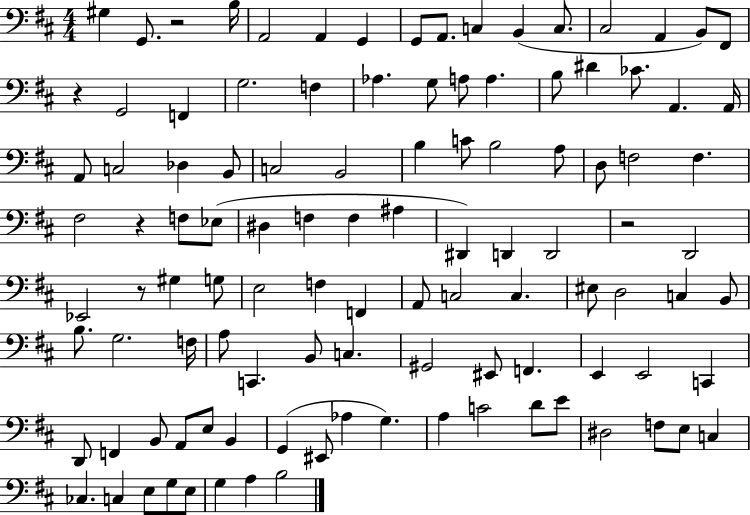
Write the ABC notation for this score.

X:1
T:
M:4/4
L:1/8
K:D clef=bass
^G,2 =G,,3/2 z4 B,/2 | A,,4 A,,2 G,,2 | G,, A,,3/2 =C,2 (B,,2 =C,3/2 | C,4 A,,2 B,,) F,, |
z2 G,,4 =F,,2 | G,6 =F,2 | _A,3 G, =A, =A,3 | B, ^D2 _C3/2 A,,3 A,,/2 |
A,, =C,4 _D,2 B,, | =C,4 B,,4 | B,2 =C B,4 A, | D, =F,4 =F,3 |
F,4 z2 =F, (_E, | ^D,2 =F,2 =F,2 ^A,2 | ^D,,2) =D,,2 =D,,4 | z4 D,,4 |
_E,,4 z ^G,2 =G, | E,4 =F,2 =F,,2 | A,, =C,4 =C,3 | ^E, D,4 =C,2 B,, |
B,3/2 G,6 =F,/2 | A, =C,,3 B,, =C,3 | ^G,,4 ^E,, =F,,3 | E,,2 E,,4 =C,,2 |
D,, =F,,2 B,, A,, E, B,,2 | (G,,2 ^E,, _A,2 G,3) | A,2 =C4 D E | ^D,4 =F, E, =C,2 |
_C,3 =C,2 E, G, E, | G,2 A,2 B,4 |]